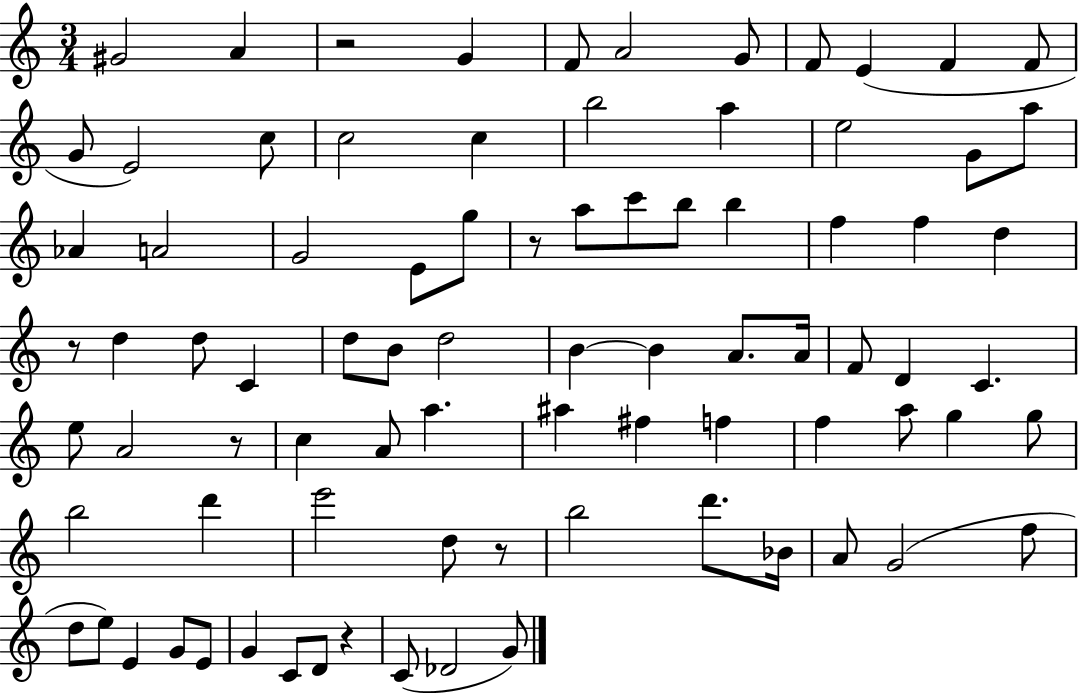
G#4/h A4/q R/h G4/q F4/e A4/h G4/e F4/e E4/q F4/q F4/e G4/e E4/h C5/e C5/h C5/q B5/h A5/q E5/h G4/e A5/e Ab4/q A4/h G4/h E4/e G5/e R/e A5/e C6/e B5/e B5/q F5/q F5/q D5/q R/e D5/q D5/e C4/q D5/e B4/e D5/h B4/q B4/q A4/e. A4/s F4/e D4/q C4/q. E5/e A4/h R/e C5/q A4/e A5/q. A#5/q F#5/q F5/q F5/q A5/e G5/q G5/e B5/h D6/q E6/h D5/e R/e B5/h D6/e. Bb4/s A4/e G4/h F5/e D5/e E5/e E4/q G4/e E4/e G4/q C4/e D4/e R/q C4/e Db4/h G4/e